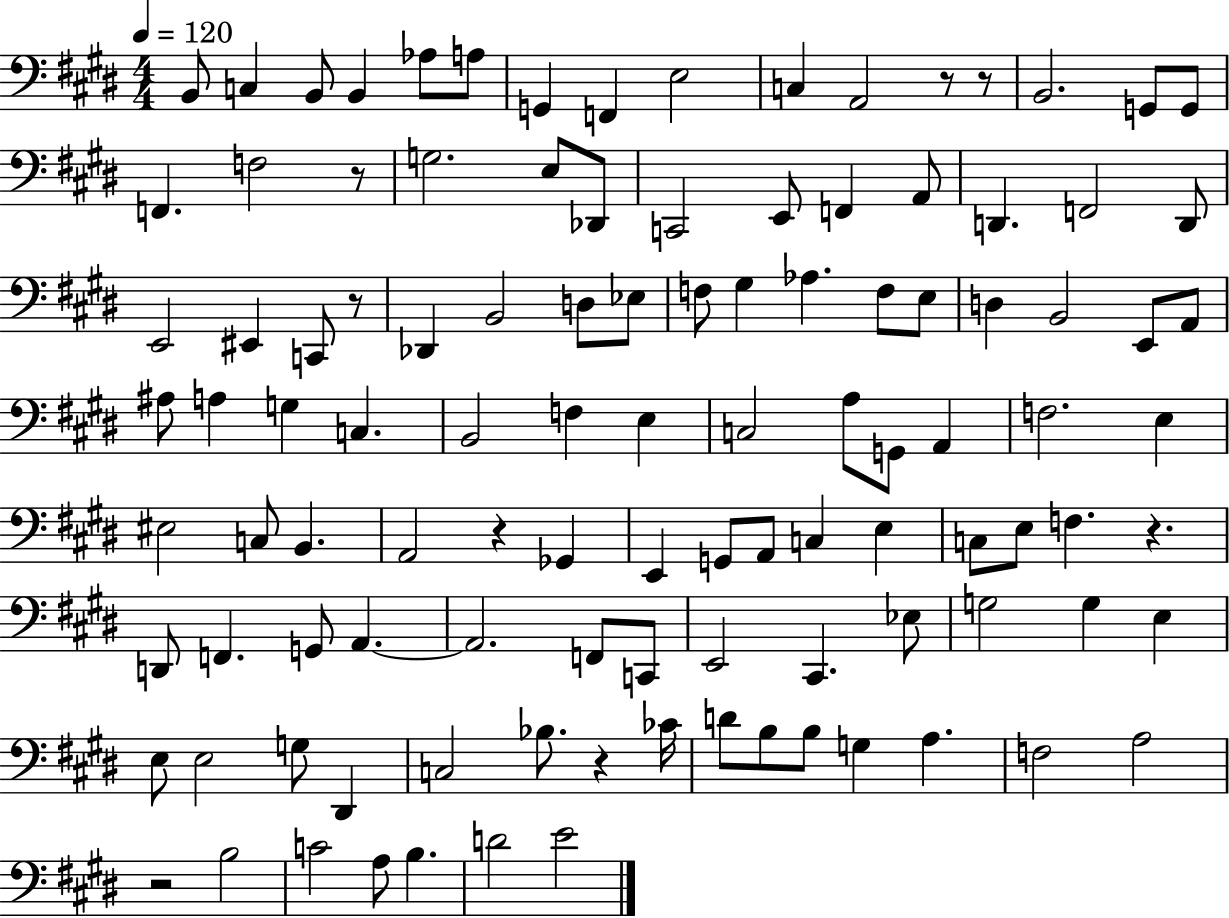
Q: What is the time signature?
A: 4/4